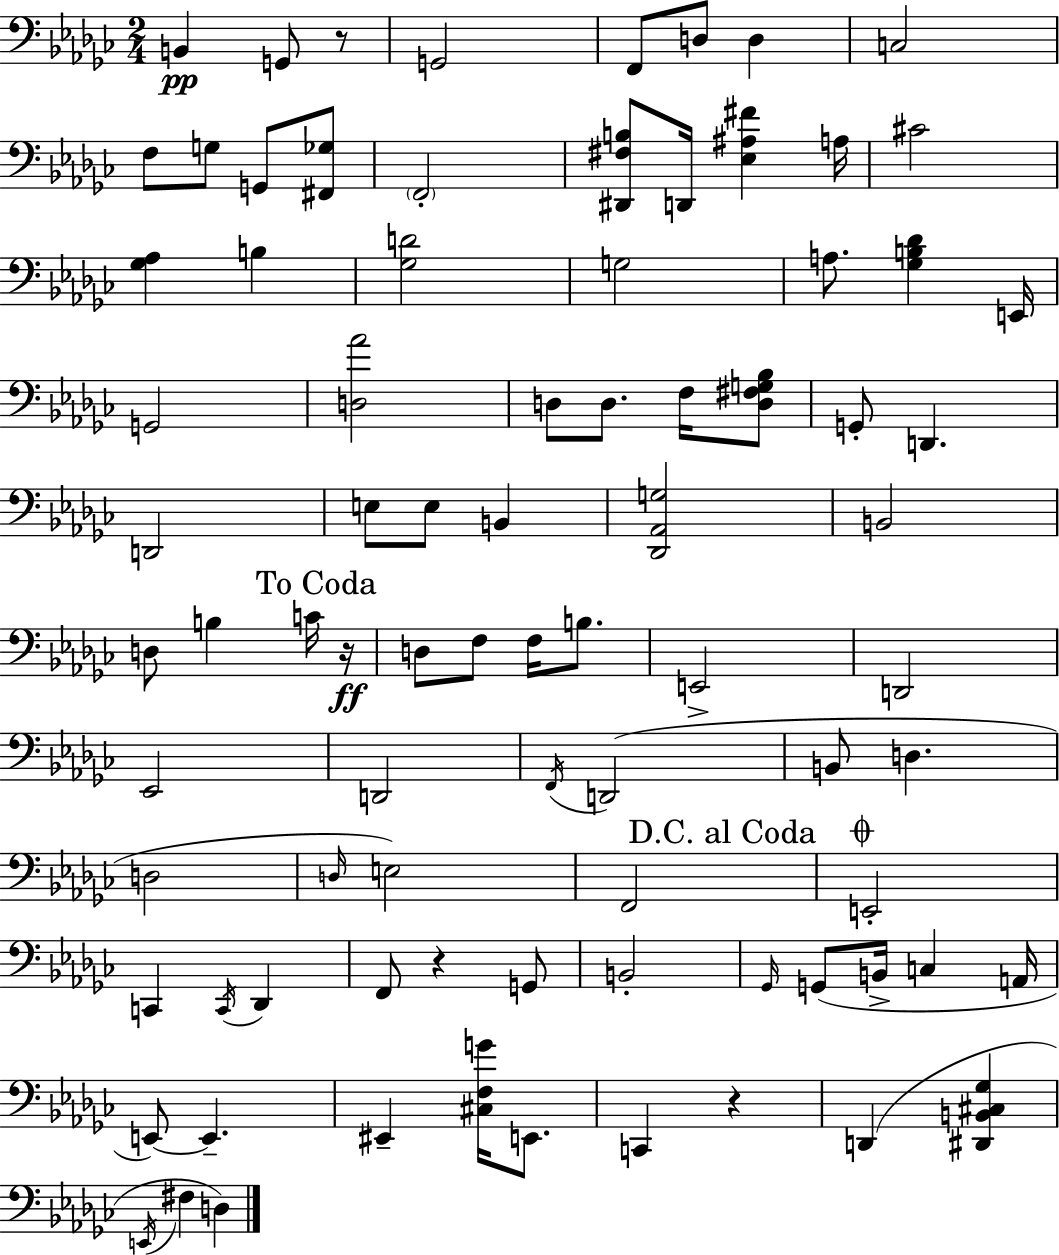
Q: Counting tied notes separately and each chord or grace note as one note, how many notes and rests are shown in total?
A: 84